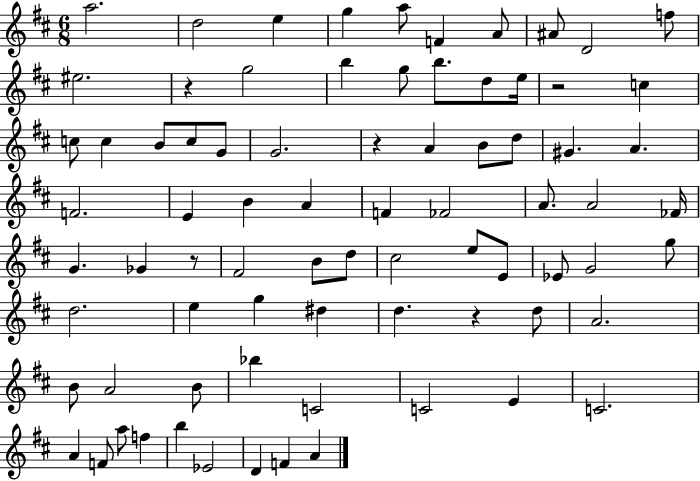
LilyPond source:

{
  \clef treble
  \numericTimeSignature
  \time 6/8
  \key d \major
  a''2. | d''2 e''4 | g''4 a''8 f'4 a'8 | ais'8 d'2 f''8 | \break eis''2. | r4 g''2 | b''4 g''8 b''8. d''8 e''16 | r2 c''4 | \break c''8 c''4 b'8 c''8 g'8 | g'2. | r4 a'4 b'8 d''8 | gis'4. a'4. | \break f'2. | e'4 b'4 a'4 | f'4 fes'2 | a'8. a'2 fes'16 | \break g'4. ges'4 r8 | fis'2 b'8 d''8 | cis''2 e''8 e'8 | ees'8 g'2 g''8 | \break d''2. | e''4 g''4 dis''4 | d''4. r4 d''8 | a'2. | \break b'8 a'2 b'8 | bes''4 c'2 | c'2 e'4 | c'2. | \break a'4 f'8 a''8 f''4 | b''4 ees'2 | d'4 f'4 a'4 | \bar "|."
}